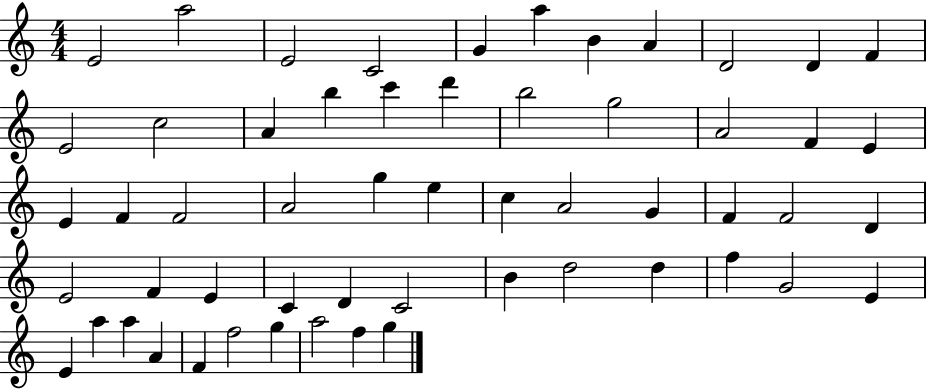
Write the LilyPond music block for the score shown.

{
  \clef treble
  \numericTimeSignature
  \time 4/4
  \key c \major
  e'2 a''2 | e'2 c'2 | g'4 a''4 b'4 a'4 | d'2 d'4 f'4 | \break e'2 c''2 | a'4 b''4 c'''4 d'''4 | b''2 g''2 | a'2 f'4 e'4 | \break e'4 f'4 f'2 | a'2 g''4 e''4 | c''4 a'2 g'4 | f'4 f'2 d'4 | \break e'2 f'4 e'4 | c'4 d'4 c'2 | b'4 d''2 d''4 | f''4 g'2 e'4 | \break e'4 a''4 a''4 a'4 | f'4 f''2 g''4 | a''2 f''4 g''4 | \bar "|."
}